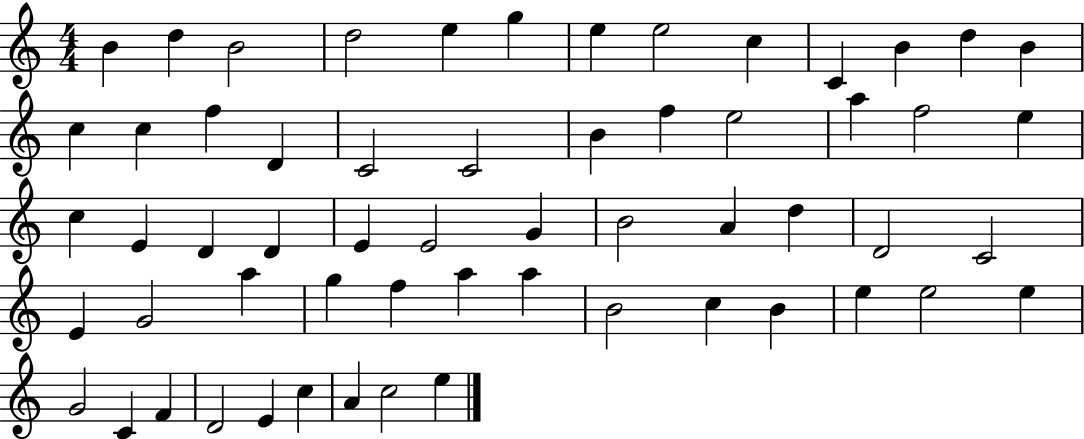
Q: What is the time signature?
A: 4/4